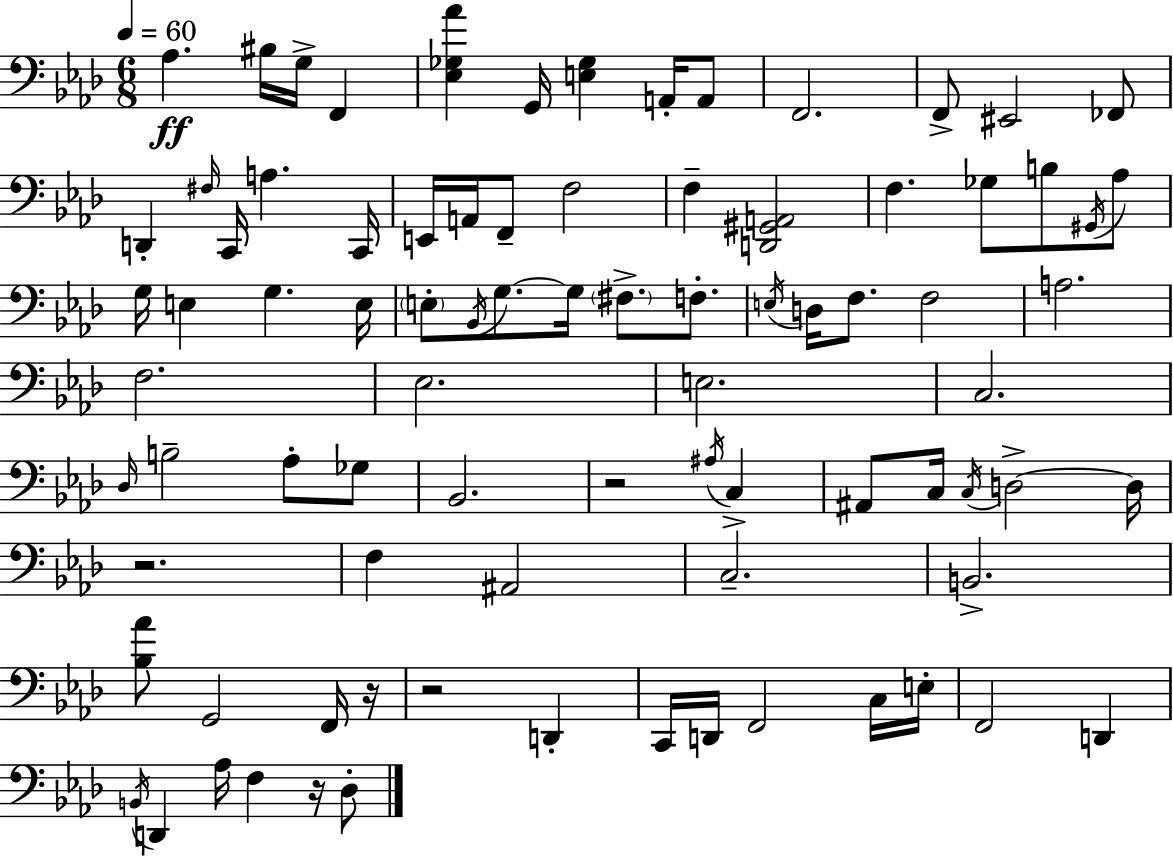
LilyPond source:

{
  \clef bass
  \numericTimeSignature
  \time 6/8
  \key aes \major
  \tempo 4 = 60
  aes4.\ff bis16 g16-> f,4 | <ees ges aes'>4 g,16 <e ges>4 a,16-. a,8 | f,2. | f,8-> eis,2 fes,8 | \break d,4-. \grace { fis16 } c,16 a4. c,16 | e,16 a,16 f,8-- f2 | f4-- <d, gis, a,>2 | f4. ges8 b8 \acciaccatura { gis,16 } aes8 | \break g16 e4 g4. e16 | \parenthesize e8-. \acciaccatura { bes,16 } g8.~ g16 \parenthesize fis8.-> f8.-. | \acciaccatura { e16 } d16 f8. f2 | a2. | \break f2. | ees2. | e2. | c2. | \break \grace { des16 } b2-- aes8-. ges8 | bes,2. | r2 \acciaccatura { ais16 } c4-> | ais,8 c16 \acciaccatura { c16 } d2->~ d16 | \break r2. | f4 ais,2 | c2.-- | b,2.-> | \break <bes aes'>8 g,2 f,16 r16 | r2 d,4-. | c,16 d,16 f,2 c16 e16-. | f,2 d,4 | \break \acciaccatura { b,16 } d,4 aes16 f4 r16 des8-. | \bar "|."
}